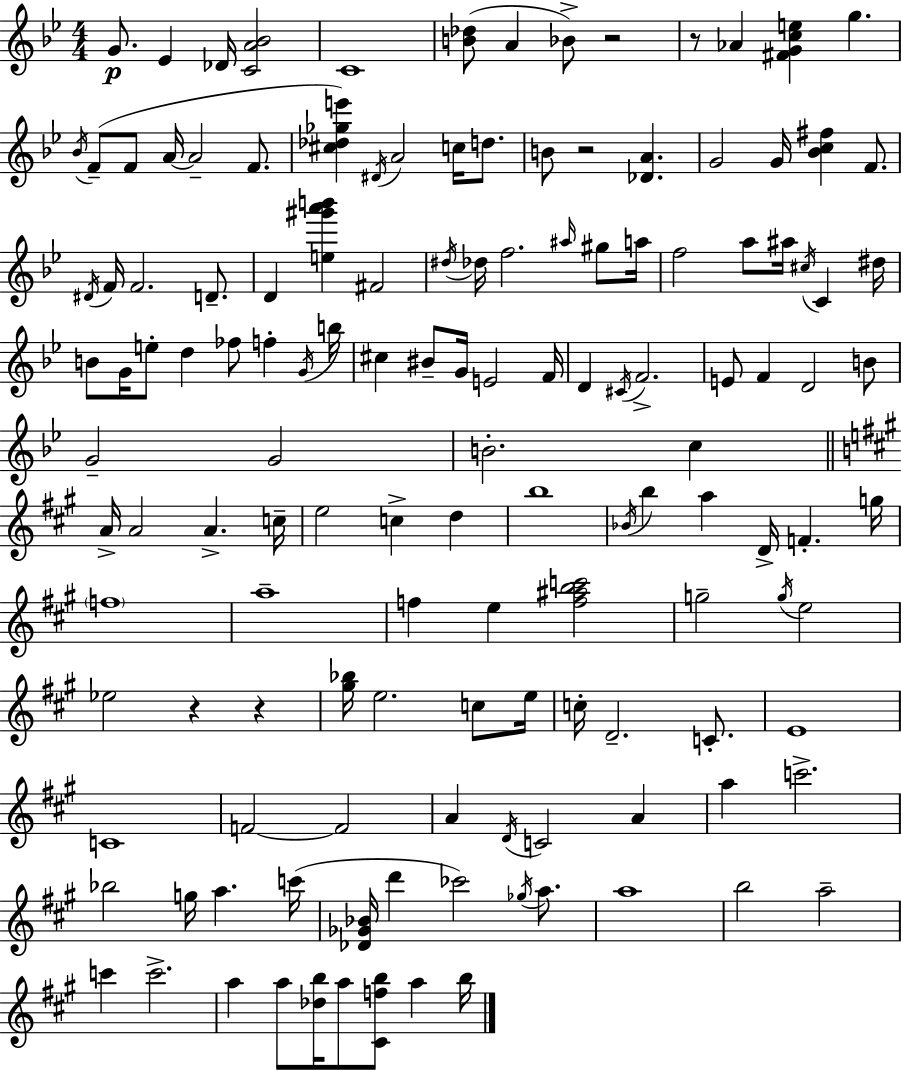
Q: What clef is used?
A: treble